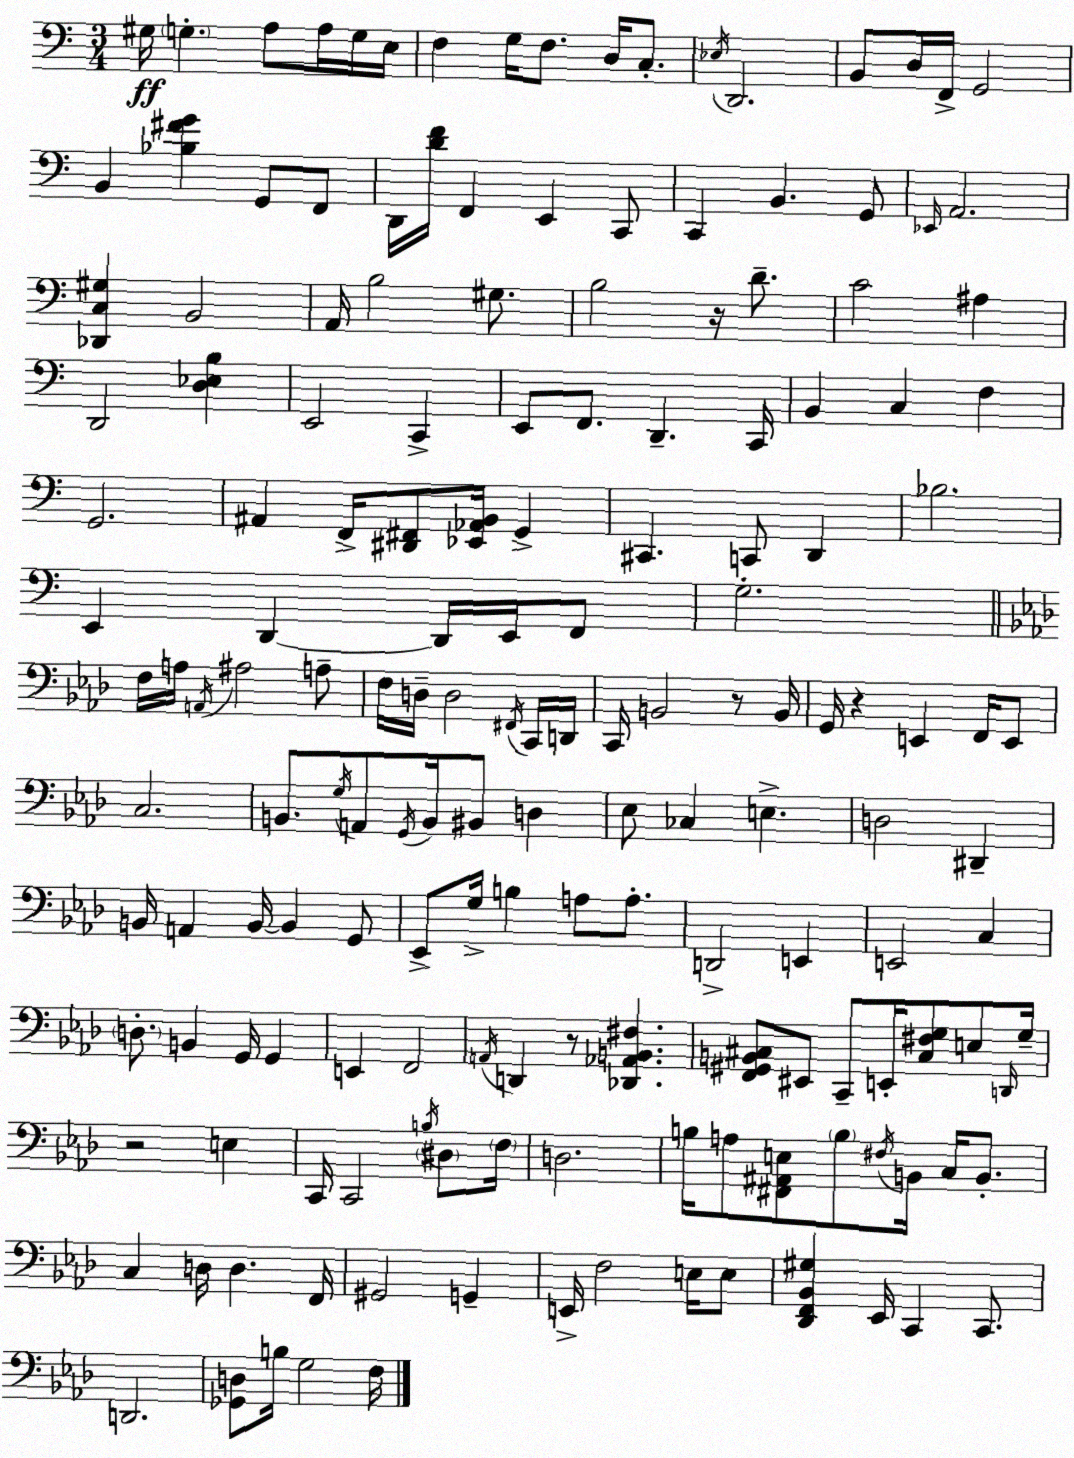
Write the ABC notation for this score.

X:1
T:
M:3/4
L:1/8
K:C clef=bass
!ff!^G,/2 .=G,3 A, A,/2 =G,/2 E,/2 | F,2 G,/2 F,3/2 D,/2 .C,3/2 | {/_E,/2} D,,6 | B,, D,/2 !accent!F,,/2 G,,4 |
B,,2 [_B,^FG]2 G,, =F,, | D,,/2 [DF]/2 F,,2 E,,2 C,, | C,,2 B,,3 G,, | {_E,,/2} A,,6 |
[_D,,C,^G,]2 B,,4 | A,,/2 B,4 ^G,3/2 | B,4 z/2 !tenuto!D3/2 | C4 ^A,2 |
D,,4 [D,_E,B,]2 | E,,4 !accent!C,,2 | E,, F,,3/2 !tenuto!D,,3 C,,/2 | B,,2 C,2 F,2 |
G,,6 | ^A,,2 !accent!F,,/2 [^D,,^F,,] [_E,,_A,,B,,]/2 !accent!G,,2 | ^C,,3 =C,, D,,2 | _B,6 |
E,,2 D,,2- D,,/2 E,,/2 F,, | .G,6 ||
K:Fm clef=bass
F,/2 =A,/2 {/=A,,/2} ^A,4 !tenuto!=A, | F,/2 !tenuto!=D,/2 =D,4 {/^F,,/2} C,,/2 =D,,/2 | C,,/2 =B,,4 z =B,,/2 | G,,/2 z2 =E,,2 F,,/2 =E,, |
C,6 | =B,,3/2 {/G,/2} =A,, {/G,,/2} =B,,/2 ^B,, =D,2 | E, _C,2 !accent!=E,3 | =D,4 !tenuto!^D,,2 |
=B,,/2 =A,,2 =B,,/2- =B,,2 G,, | !accent!E,, !accent!G,/2 =B,2 =A, .=A,3/2 | !accent!=D,,4 =E,,2 | =E,,4 C,2 |
.=D,3/2 =B,,2 G,,/2 G,,2 | =E,,2 F,,4 | {/=A,,/2} =D,,2 z [_D,,_A,,=B,,^F,]3 | [F,,^G,,=B,,^C,] ^E,, !tenuto!=C,, .=E,,/2 [^C,^F,=G,] =E, {=D,,/2} !tenuto!=G,/2 |
z4 =E,2 | C,,/2 C,,4 {/=B,/2} ^D, F,/2 | =D,6 | =B,/2 =A, [^F,,^A,,=E,] =B, {/^F,/2} =B,,/2 C,/2 .=B,,3/2 |
C,2 =D,/2 =D,3 F,,/2 | ^G,,4 !tenuto!=G,,2 | !accent!=E,,/2 F,4 =E,/2 =E, | [D,,F,,B,,^G,]2 E,,/2 C,,2 C,,3/2 |
=D,,6 | [_G,,=D,] =B,/2 =G,4 F,/2 |]